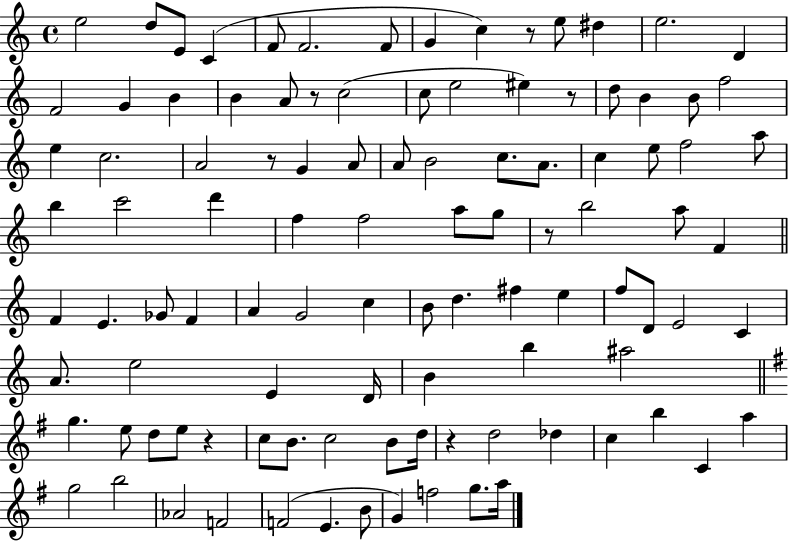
{
  \clef treble
  \time 4/4
  \defaultTimeSignature
  \key c \major
  e''2 d''8 e'8 c'4( | f'8 f'2. f'8 | g'4 c''4) r8 e''8 dis''4 | e''2. d'4 | \break f'2 g'4 b'4 | b'4 a'8 r8 c''2( | c''8 e''2 eis''4) r8 | d''8 b'4 b'8 f''2 | \break e''4 c''2. | a'2 r8 g'4 a'8 | a'8 b'2 c''8. a'8. | c''4 e''8 f''2 a''8 | \break b''4 c'''2 d'''4 | f''4 f''2 a''8 g''8 | r8 b''2 a''8 f'4 | \bar "||" \break \key c \major f'4 e'4. ges'8 f'4 | a'4 g'2 c''4 | b'8 d''4. fis''4 e''4 | f''8 d'8 e'2 c'4 | \break a'8. e''2 e'4 d'16 | b'4 b''4 ais''2 | \bar "||" \break \key e \minor g''4. e''8 d''8 e''8 r4 | c''8 b'8. c''2 b'8 d''16 | r4 d''2 des''4 | c''4 b''4 c'4 a''4 | \break g''2 b''2 | aes'2 f'2 | f'2( e'4. b'8 | g'4) f''2 g''8. a''16 | \break \bar "|."
}